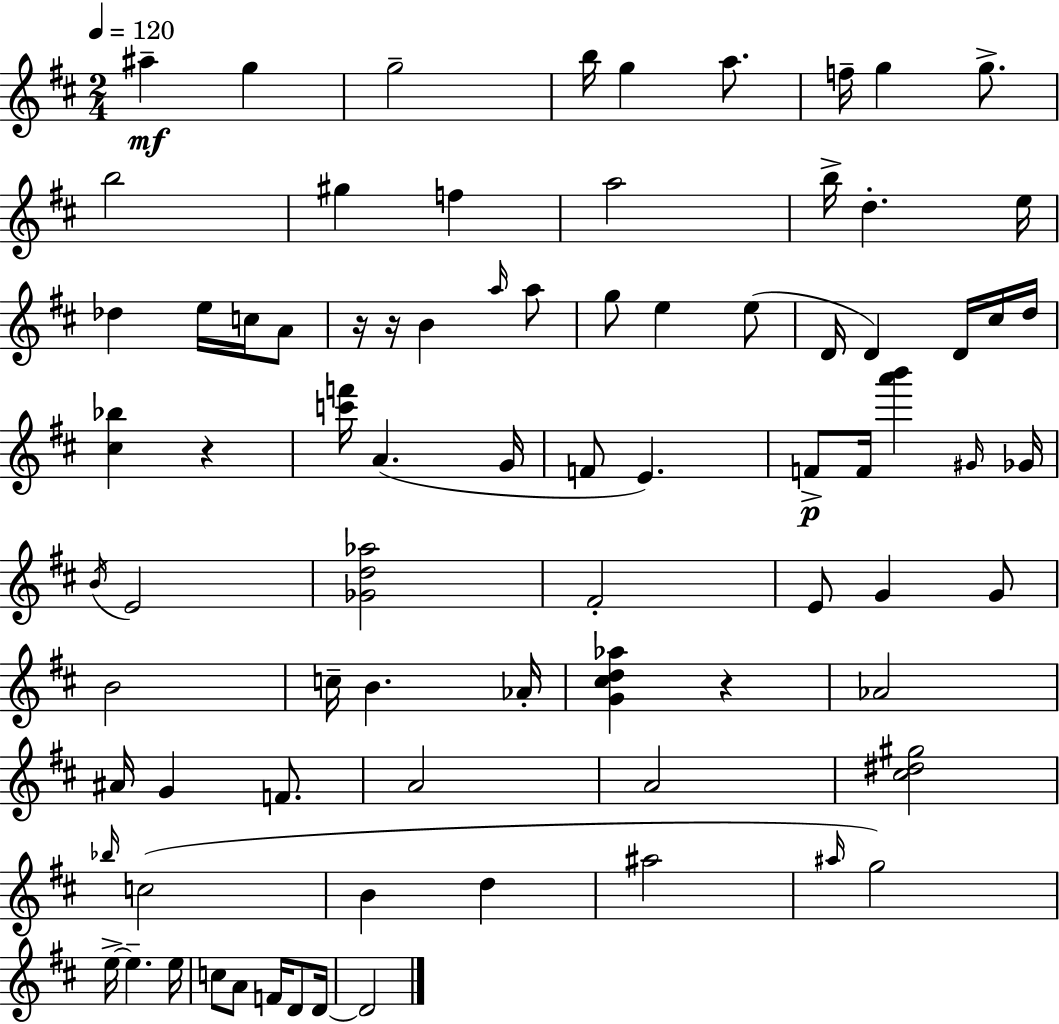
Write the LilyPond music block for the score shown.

{
  \clef treble
  \numericTimeSignature
  \time 2/4
  \key d \major
  \tempo 4 = 120
  ais''4--\mf g''4 | g''2-- | b''16 g''4 a''8. | f''16-- g''4 g''8.-> | \break b''2 | gis''4 f''4 | a''2 | b''16-> d''4.-. e''16 | \break des''4 e''16 c''16 a'8 | r16 r16 b'4 \grace { a''16 } a''8 | g''8 e''4 e''8( | d'16 d'4) d'16 cis''16 d''16 | \break <cis'' bes''>4 r4 | <c''' f'''>16 a'4.( g'16 | f'8 e'4.) | f'8->\p f'16 <a''' b'''>4 \grace { gis'16 } ges'16 | \break \acciaccatura { b'16 } e'2 | <ges' d'' aes''>2 | fis'2-. | e'8 g'4 g'8 | \break b'2 | c''16-- b'4. aes'16-. | <g' cis'' d'' aes''>4 r4 | aes'2 | \break ais'16 g'4 f'8. | a'2 | a'2 | <cis'' dis'' gis''>2 | \break \grace { bes''16 }( c''2 | b'4 d''4 | ais''2 | \grace { ais''16 }) g''2 | \break e''16->~ e''4.-- e''16 | c''8 a'8 f'16 d'8 d'16~ | d'2 | \bar "|."
}